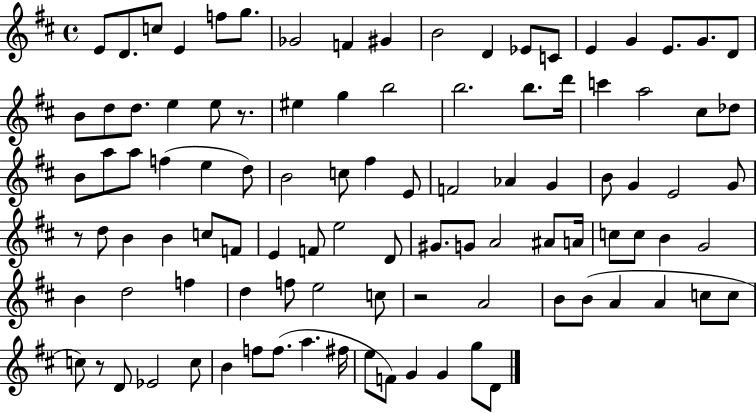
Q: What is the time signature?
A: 4/4